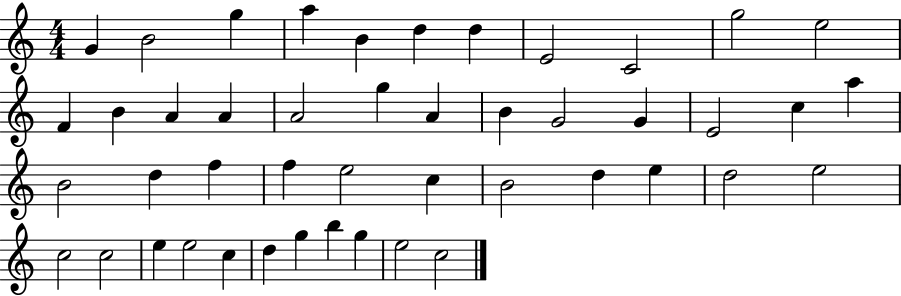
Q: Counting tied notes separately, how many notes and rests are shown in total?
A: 46